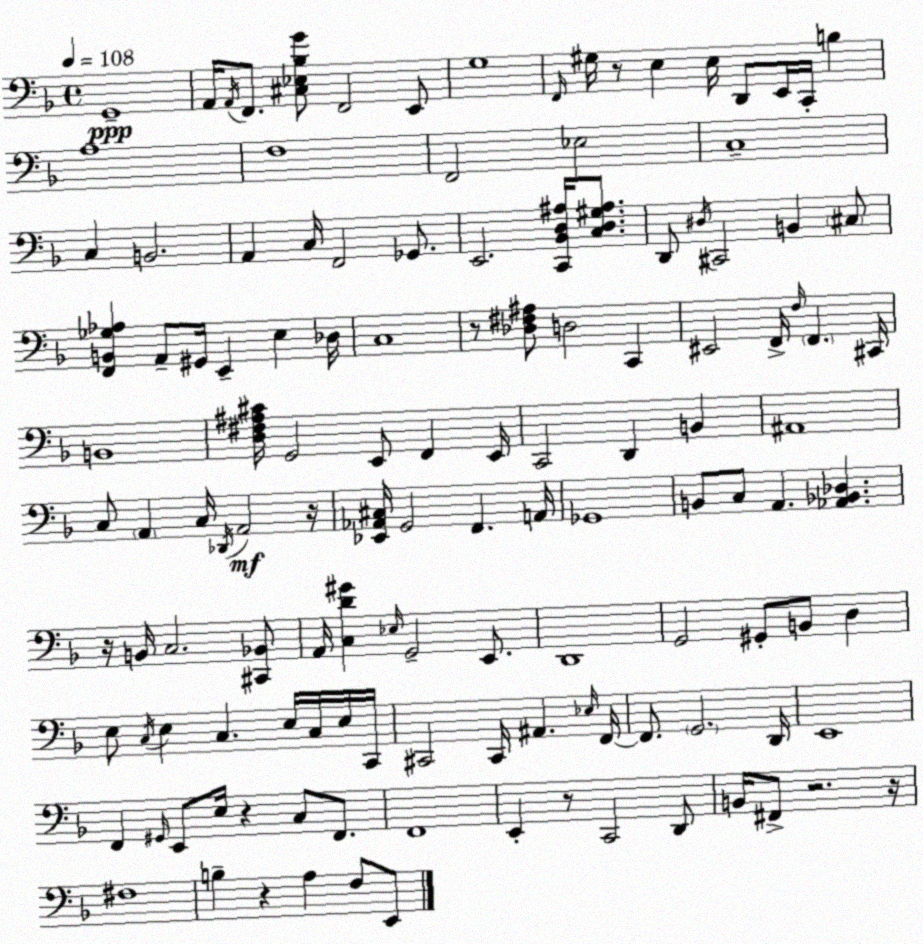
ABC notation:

X:1
T:
M:C
L:1/8
Q:1/4=108
K:F clef=bass
!ppp!!tenuto!G,,8 | A,,/2 {/A,,/2} F,,3/2 [^C,_E,B,G] F,,4 =E,, | G,8 | {F,,/2} ^G,/2 z E,2 E,/2 D,, E,,/2 .C,,/2 =B,2 |
A,8 | F,8 | F,,4 _E,4 | !tenuto!C,8 |
C,2 =B,,6 | A,,2 C,/2 F,,4 _G,,3/2 | E,,6 [C,,B,,D,^A,]/2 [C,D,^G,^A,]3/2 | D,, {/^D,/2} ^C,,4 =B,,2 ^C, |
[F,,=B,,_G,_A,]2 !tenuto!=A,, ^G,,/2 !tenuto!E,,2 E,2 _D,/2 | C,8 | z [_D,^F,^A,] =D,4 C,,2 | ^E,,4 !accent!F,,/2 {F,/2} F,,3 ^C,,/2 |
=B,,8 | [D,^F,^A,^C]/2 G,,4 E,, =F,,2 E,,/2 | C,,4 D,,2 =B,,2 | ^A,,8 |
C, A,,2 C,/2 {/_D,,/2} !mf!A,,4 z/2 | [_E,,_A,,^C,]/2 G,,4 F,,3 =A,,/2 | _G,,8 | =B,, C, A,,3 [_A,,_B,,_D,]3 |
z/2 =B,,/2 C,6 [^C,,_B,,] | A,,/2 [C,D^G]2 {_E,/2} !tenuto!=G,,4 =E,,3/2 | D,,8 | G,,4 .^G,, =B,, D,2 |
E, {/C,/2} E,2 C,3 E,/2 C,/2 E,/2 C,,/2 | ^C,,4 ^C,,/2 ^A,,3 {_E,/2} F,,/2- | F,,3/2 G,,6 D,,/2 | E,,8 |
F,,2 {^G,,/2} E,, E,/2 z2 C, F,,3/2 | F,,8 | .E,,2 z C,,4 D,, | =B,,/2 !accent!^F,, z6 z/2 |
^F,8 | !tenuto!=B,2 z2 A,2 F, E,, |]